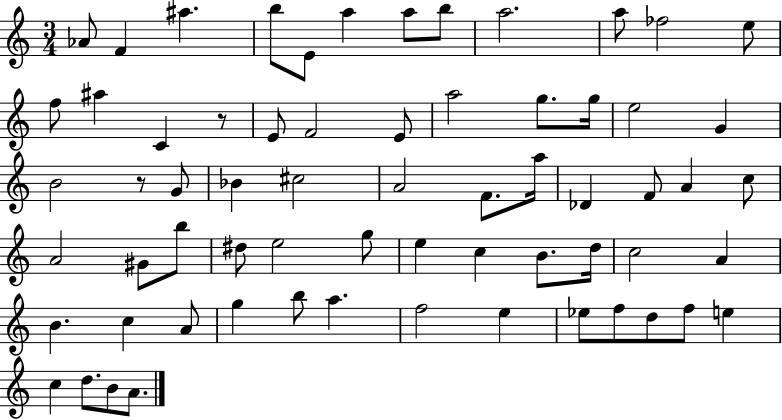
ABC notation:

X:1
T:
M:3/4
L:1/8
K:C
_A F2 ^a3 | b E a2 a b | a6 | a _f4 e |
f ^a2 C2 z | E F4 E | a4 g3/2 g/2 | e4 G2 |
B4 z G | _B2 ^c4 | A4 F3/2 a/2 | _D2 F A2 c |
A4 ^G b | ^d e4 g | e2 c2 B3/2 d/2 | c4 A2 |
B3 c2 A | g2 b a3 | f4 e2 | _e f d f =e2 |
c2 d3/2 B A3/2 |]